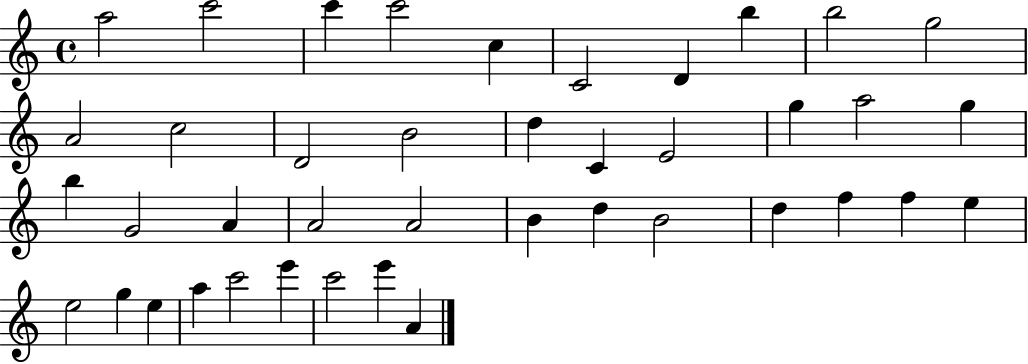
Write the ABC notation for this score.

X:1
T:
M:C
L:1/8
K:C
a4 c'4 | c'2 c'4 c2 | C4 D2 b2 | b4 g4 |
A4 c4 | D4 B4 | d2 C2 E4 | g2 a4 g2 |
b2 G4 A2 | A4 A4 | B2 d2 B4 | d2 f2 f2 e2 |
e4 g2 e2 | a2 c'4 e'2 | c'4 e'2 A2 |]